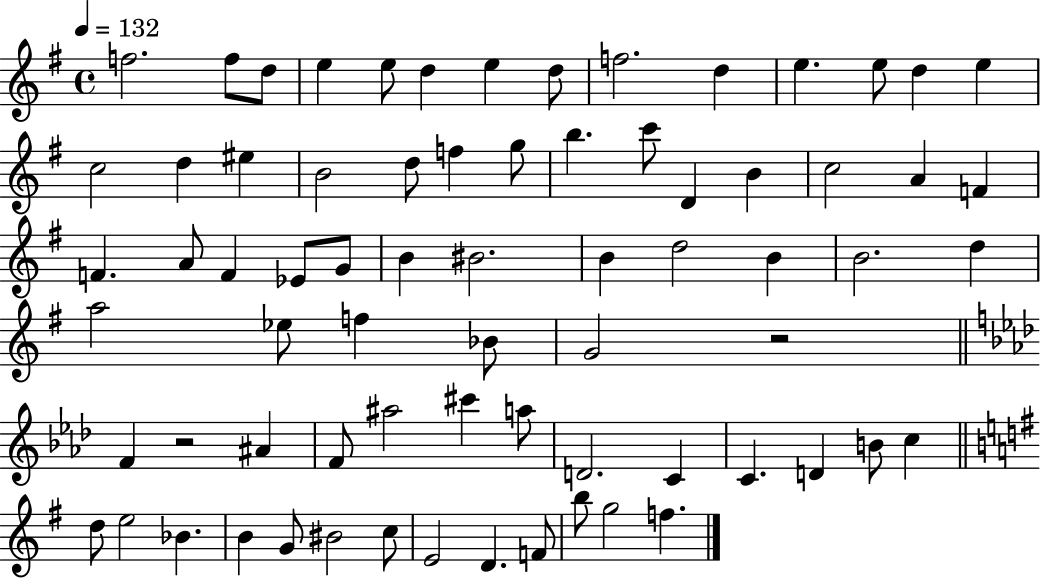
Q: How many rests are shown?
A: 2